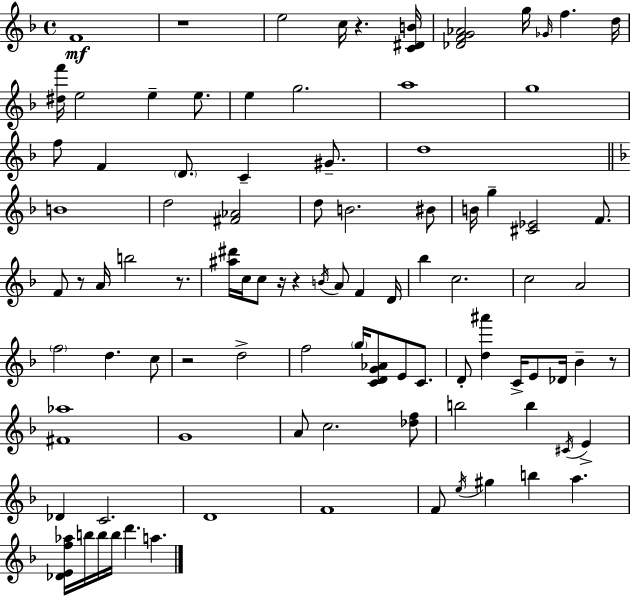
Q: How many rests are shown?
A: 8